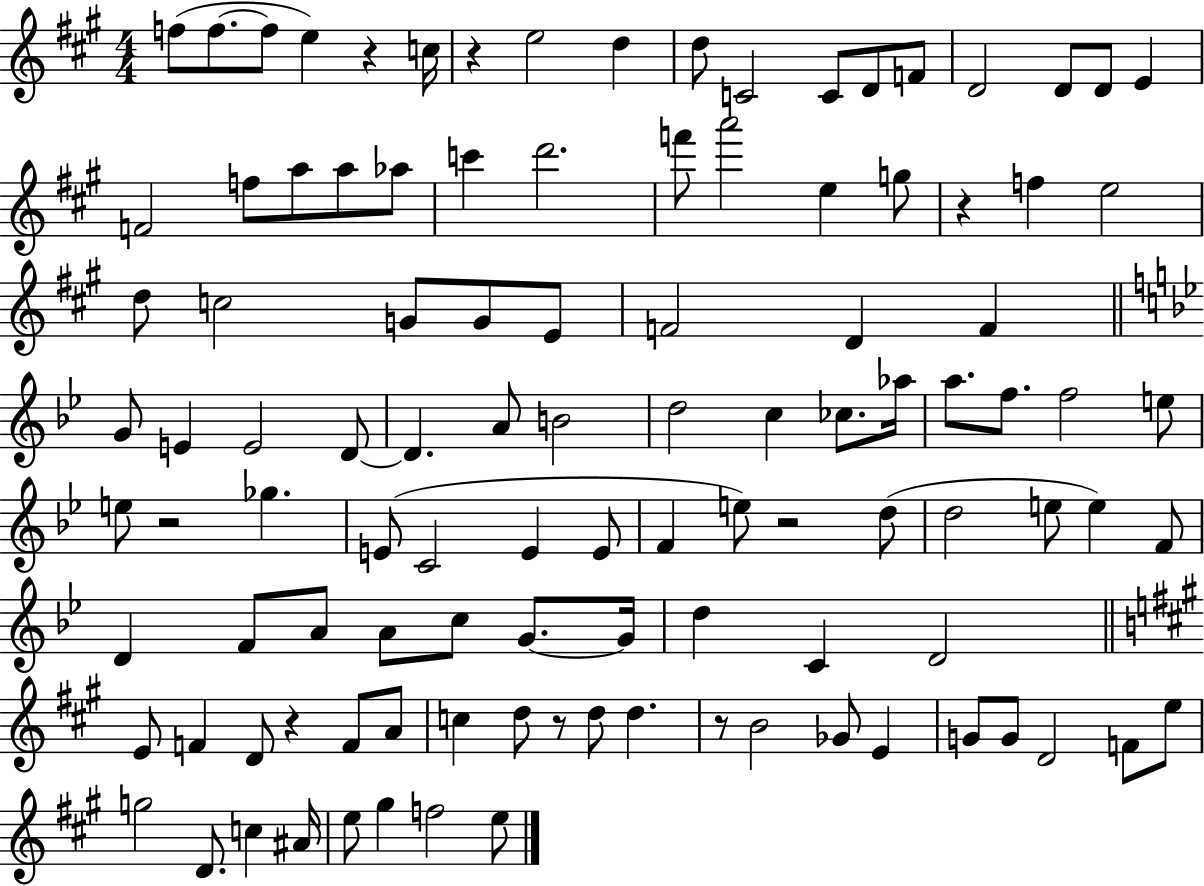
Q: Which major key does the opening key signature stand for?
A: A major